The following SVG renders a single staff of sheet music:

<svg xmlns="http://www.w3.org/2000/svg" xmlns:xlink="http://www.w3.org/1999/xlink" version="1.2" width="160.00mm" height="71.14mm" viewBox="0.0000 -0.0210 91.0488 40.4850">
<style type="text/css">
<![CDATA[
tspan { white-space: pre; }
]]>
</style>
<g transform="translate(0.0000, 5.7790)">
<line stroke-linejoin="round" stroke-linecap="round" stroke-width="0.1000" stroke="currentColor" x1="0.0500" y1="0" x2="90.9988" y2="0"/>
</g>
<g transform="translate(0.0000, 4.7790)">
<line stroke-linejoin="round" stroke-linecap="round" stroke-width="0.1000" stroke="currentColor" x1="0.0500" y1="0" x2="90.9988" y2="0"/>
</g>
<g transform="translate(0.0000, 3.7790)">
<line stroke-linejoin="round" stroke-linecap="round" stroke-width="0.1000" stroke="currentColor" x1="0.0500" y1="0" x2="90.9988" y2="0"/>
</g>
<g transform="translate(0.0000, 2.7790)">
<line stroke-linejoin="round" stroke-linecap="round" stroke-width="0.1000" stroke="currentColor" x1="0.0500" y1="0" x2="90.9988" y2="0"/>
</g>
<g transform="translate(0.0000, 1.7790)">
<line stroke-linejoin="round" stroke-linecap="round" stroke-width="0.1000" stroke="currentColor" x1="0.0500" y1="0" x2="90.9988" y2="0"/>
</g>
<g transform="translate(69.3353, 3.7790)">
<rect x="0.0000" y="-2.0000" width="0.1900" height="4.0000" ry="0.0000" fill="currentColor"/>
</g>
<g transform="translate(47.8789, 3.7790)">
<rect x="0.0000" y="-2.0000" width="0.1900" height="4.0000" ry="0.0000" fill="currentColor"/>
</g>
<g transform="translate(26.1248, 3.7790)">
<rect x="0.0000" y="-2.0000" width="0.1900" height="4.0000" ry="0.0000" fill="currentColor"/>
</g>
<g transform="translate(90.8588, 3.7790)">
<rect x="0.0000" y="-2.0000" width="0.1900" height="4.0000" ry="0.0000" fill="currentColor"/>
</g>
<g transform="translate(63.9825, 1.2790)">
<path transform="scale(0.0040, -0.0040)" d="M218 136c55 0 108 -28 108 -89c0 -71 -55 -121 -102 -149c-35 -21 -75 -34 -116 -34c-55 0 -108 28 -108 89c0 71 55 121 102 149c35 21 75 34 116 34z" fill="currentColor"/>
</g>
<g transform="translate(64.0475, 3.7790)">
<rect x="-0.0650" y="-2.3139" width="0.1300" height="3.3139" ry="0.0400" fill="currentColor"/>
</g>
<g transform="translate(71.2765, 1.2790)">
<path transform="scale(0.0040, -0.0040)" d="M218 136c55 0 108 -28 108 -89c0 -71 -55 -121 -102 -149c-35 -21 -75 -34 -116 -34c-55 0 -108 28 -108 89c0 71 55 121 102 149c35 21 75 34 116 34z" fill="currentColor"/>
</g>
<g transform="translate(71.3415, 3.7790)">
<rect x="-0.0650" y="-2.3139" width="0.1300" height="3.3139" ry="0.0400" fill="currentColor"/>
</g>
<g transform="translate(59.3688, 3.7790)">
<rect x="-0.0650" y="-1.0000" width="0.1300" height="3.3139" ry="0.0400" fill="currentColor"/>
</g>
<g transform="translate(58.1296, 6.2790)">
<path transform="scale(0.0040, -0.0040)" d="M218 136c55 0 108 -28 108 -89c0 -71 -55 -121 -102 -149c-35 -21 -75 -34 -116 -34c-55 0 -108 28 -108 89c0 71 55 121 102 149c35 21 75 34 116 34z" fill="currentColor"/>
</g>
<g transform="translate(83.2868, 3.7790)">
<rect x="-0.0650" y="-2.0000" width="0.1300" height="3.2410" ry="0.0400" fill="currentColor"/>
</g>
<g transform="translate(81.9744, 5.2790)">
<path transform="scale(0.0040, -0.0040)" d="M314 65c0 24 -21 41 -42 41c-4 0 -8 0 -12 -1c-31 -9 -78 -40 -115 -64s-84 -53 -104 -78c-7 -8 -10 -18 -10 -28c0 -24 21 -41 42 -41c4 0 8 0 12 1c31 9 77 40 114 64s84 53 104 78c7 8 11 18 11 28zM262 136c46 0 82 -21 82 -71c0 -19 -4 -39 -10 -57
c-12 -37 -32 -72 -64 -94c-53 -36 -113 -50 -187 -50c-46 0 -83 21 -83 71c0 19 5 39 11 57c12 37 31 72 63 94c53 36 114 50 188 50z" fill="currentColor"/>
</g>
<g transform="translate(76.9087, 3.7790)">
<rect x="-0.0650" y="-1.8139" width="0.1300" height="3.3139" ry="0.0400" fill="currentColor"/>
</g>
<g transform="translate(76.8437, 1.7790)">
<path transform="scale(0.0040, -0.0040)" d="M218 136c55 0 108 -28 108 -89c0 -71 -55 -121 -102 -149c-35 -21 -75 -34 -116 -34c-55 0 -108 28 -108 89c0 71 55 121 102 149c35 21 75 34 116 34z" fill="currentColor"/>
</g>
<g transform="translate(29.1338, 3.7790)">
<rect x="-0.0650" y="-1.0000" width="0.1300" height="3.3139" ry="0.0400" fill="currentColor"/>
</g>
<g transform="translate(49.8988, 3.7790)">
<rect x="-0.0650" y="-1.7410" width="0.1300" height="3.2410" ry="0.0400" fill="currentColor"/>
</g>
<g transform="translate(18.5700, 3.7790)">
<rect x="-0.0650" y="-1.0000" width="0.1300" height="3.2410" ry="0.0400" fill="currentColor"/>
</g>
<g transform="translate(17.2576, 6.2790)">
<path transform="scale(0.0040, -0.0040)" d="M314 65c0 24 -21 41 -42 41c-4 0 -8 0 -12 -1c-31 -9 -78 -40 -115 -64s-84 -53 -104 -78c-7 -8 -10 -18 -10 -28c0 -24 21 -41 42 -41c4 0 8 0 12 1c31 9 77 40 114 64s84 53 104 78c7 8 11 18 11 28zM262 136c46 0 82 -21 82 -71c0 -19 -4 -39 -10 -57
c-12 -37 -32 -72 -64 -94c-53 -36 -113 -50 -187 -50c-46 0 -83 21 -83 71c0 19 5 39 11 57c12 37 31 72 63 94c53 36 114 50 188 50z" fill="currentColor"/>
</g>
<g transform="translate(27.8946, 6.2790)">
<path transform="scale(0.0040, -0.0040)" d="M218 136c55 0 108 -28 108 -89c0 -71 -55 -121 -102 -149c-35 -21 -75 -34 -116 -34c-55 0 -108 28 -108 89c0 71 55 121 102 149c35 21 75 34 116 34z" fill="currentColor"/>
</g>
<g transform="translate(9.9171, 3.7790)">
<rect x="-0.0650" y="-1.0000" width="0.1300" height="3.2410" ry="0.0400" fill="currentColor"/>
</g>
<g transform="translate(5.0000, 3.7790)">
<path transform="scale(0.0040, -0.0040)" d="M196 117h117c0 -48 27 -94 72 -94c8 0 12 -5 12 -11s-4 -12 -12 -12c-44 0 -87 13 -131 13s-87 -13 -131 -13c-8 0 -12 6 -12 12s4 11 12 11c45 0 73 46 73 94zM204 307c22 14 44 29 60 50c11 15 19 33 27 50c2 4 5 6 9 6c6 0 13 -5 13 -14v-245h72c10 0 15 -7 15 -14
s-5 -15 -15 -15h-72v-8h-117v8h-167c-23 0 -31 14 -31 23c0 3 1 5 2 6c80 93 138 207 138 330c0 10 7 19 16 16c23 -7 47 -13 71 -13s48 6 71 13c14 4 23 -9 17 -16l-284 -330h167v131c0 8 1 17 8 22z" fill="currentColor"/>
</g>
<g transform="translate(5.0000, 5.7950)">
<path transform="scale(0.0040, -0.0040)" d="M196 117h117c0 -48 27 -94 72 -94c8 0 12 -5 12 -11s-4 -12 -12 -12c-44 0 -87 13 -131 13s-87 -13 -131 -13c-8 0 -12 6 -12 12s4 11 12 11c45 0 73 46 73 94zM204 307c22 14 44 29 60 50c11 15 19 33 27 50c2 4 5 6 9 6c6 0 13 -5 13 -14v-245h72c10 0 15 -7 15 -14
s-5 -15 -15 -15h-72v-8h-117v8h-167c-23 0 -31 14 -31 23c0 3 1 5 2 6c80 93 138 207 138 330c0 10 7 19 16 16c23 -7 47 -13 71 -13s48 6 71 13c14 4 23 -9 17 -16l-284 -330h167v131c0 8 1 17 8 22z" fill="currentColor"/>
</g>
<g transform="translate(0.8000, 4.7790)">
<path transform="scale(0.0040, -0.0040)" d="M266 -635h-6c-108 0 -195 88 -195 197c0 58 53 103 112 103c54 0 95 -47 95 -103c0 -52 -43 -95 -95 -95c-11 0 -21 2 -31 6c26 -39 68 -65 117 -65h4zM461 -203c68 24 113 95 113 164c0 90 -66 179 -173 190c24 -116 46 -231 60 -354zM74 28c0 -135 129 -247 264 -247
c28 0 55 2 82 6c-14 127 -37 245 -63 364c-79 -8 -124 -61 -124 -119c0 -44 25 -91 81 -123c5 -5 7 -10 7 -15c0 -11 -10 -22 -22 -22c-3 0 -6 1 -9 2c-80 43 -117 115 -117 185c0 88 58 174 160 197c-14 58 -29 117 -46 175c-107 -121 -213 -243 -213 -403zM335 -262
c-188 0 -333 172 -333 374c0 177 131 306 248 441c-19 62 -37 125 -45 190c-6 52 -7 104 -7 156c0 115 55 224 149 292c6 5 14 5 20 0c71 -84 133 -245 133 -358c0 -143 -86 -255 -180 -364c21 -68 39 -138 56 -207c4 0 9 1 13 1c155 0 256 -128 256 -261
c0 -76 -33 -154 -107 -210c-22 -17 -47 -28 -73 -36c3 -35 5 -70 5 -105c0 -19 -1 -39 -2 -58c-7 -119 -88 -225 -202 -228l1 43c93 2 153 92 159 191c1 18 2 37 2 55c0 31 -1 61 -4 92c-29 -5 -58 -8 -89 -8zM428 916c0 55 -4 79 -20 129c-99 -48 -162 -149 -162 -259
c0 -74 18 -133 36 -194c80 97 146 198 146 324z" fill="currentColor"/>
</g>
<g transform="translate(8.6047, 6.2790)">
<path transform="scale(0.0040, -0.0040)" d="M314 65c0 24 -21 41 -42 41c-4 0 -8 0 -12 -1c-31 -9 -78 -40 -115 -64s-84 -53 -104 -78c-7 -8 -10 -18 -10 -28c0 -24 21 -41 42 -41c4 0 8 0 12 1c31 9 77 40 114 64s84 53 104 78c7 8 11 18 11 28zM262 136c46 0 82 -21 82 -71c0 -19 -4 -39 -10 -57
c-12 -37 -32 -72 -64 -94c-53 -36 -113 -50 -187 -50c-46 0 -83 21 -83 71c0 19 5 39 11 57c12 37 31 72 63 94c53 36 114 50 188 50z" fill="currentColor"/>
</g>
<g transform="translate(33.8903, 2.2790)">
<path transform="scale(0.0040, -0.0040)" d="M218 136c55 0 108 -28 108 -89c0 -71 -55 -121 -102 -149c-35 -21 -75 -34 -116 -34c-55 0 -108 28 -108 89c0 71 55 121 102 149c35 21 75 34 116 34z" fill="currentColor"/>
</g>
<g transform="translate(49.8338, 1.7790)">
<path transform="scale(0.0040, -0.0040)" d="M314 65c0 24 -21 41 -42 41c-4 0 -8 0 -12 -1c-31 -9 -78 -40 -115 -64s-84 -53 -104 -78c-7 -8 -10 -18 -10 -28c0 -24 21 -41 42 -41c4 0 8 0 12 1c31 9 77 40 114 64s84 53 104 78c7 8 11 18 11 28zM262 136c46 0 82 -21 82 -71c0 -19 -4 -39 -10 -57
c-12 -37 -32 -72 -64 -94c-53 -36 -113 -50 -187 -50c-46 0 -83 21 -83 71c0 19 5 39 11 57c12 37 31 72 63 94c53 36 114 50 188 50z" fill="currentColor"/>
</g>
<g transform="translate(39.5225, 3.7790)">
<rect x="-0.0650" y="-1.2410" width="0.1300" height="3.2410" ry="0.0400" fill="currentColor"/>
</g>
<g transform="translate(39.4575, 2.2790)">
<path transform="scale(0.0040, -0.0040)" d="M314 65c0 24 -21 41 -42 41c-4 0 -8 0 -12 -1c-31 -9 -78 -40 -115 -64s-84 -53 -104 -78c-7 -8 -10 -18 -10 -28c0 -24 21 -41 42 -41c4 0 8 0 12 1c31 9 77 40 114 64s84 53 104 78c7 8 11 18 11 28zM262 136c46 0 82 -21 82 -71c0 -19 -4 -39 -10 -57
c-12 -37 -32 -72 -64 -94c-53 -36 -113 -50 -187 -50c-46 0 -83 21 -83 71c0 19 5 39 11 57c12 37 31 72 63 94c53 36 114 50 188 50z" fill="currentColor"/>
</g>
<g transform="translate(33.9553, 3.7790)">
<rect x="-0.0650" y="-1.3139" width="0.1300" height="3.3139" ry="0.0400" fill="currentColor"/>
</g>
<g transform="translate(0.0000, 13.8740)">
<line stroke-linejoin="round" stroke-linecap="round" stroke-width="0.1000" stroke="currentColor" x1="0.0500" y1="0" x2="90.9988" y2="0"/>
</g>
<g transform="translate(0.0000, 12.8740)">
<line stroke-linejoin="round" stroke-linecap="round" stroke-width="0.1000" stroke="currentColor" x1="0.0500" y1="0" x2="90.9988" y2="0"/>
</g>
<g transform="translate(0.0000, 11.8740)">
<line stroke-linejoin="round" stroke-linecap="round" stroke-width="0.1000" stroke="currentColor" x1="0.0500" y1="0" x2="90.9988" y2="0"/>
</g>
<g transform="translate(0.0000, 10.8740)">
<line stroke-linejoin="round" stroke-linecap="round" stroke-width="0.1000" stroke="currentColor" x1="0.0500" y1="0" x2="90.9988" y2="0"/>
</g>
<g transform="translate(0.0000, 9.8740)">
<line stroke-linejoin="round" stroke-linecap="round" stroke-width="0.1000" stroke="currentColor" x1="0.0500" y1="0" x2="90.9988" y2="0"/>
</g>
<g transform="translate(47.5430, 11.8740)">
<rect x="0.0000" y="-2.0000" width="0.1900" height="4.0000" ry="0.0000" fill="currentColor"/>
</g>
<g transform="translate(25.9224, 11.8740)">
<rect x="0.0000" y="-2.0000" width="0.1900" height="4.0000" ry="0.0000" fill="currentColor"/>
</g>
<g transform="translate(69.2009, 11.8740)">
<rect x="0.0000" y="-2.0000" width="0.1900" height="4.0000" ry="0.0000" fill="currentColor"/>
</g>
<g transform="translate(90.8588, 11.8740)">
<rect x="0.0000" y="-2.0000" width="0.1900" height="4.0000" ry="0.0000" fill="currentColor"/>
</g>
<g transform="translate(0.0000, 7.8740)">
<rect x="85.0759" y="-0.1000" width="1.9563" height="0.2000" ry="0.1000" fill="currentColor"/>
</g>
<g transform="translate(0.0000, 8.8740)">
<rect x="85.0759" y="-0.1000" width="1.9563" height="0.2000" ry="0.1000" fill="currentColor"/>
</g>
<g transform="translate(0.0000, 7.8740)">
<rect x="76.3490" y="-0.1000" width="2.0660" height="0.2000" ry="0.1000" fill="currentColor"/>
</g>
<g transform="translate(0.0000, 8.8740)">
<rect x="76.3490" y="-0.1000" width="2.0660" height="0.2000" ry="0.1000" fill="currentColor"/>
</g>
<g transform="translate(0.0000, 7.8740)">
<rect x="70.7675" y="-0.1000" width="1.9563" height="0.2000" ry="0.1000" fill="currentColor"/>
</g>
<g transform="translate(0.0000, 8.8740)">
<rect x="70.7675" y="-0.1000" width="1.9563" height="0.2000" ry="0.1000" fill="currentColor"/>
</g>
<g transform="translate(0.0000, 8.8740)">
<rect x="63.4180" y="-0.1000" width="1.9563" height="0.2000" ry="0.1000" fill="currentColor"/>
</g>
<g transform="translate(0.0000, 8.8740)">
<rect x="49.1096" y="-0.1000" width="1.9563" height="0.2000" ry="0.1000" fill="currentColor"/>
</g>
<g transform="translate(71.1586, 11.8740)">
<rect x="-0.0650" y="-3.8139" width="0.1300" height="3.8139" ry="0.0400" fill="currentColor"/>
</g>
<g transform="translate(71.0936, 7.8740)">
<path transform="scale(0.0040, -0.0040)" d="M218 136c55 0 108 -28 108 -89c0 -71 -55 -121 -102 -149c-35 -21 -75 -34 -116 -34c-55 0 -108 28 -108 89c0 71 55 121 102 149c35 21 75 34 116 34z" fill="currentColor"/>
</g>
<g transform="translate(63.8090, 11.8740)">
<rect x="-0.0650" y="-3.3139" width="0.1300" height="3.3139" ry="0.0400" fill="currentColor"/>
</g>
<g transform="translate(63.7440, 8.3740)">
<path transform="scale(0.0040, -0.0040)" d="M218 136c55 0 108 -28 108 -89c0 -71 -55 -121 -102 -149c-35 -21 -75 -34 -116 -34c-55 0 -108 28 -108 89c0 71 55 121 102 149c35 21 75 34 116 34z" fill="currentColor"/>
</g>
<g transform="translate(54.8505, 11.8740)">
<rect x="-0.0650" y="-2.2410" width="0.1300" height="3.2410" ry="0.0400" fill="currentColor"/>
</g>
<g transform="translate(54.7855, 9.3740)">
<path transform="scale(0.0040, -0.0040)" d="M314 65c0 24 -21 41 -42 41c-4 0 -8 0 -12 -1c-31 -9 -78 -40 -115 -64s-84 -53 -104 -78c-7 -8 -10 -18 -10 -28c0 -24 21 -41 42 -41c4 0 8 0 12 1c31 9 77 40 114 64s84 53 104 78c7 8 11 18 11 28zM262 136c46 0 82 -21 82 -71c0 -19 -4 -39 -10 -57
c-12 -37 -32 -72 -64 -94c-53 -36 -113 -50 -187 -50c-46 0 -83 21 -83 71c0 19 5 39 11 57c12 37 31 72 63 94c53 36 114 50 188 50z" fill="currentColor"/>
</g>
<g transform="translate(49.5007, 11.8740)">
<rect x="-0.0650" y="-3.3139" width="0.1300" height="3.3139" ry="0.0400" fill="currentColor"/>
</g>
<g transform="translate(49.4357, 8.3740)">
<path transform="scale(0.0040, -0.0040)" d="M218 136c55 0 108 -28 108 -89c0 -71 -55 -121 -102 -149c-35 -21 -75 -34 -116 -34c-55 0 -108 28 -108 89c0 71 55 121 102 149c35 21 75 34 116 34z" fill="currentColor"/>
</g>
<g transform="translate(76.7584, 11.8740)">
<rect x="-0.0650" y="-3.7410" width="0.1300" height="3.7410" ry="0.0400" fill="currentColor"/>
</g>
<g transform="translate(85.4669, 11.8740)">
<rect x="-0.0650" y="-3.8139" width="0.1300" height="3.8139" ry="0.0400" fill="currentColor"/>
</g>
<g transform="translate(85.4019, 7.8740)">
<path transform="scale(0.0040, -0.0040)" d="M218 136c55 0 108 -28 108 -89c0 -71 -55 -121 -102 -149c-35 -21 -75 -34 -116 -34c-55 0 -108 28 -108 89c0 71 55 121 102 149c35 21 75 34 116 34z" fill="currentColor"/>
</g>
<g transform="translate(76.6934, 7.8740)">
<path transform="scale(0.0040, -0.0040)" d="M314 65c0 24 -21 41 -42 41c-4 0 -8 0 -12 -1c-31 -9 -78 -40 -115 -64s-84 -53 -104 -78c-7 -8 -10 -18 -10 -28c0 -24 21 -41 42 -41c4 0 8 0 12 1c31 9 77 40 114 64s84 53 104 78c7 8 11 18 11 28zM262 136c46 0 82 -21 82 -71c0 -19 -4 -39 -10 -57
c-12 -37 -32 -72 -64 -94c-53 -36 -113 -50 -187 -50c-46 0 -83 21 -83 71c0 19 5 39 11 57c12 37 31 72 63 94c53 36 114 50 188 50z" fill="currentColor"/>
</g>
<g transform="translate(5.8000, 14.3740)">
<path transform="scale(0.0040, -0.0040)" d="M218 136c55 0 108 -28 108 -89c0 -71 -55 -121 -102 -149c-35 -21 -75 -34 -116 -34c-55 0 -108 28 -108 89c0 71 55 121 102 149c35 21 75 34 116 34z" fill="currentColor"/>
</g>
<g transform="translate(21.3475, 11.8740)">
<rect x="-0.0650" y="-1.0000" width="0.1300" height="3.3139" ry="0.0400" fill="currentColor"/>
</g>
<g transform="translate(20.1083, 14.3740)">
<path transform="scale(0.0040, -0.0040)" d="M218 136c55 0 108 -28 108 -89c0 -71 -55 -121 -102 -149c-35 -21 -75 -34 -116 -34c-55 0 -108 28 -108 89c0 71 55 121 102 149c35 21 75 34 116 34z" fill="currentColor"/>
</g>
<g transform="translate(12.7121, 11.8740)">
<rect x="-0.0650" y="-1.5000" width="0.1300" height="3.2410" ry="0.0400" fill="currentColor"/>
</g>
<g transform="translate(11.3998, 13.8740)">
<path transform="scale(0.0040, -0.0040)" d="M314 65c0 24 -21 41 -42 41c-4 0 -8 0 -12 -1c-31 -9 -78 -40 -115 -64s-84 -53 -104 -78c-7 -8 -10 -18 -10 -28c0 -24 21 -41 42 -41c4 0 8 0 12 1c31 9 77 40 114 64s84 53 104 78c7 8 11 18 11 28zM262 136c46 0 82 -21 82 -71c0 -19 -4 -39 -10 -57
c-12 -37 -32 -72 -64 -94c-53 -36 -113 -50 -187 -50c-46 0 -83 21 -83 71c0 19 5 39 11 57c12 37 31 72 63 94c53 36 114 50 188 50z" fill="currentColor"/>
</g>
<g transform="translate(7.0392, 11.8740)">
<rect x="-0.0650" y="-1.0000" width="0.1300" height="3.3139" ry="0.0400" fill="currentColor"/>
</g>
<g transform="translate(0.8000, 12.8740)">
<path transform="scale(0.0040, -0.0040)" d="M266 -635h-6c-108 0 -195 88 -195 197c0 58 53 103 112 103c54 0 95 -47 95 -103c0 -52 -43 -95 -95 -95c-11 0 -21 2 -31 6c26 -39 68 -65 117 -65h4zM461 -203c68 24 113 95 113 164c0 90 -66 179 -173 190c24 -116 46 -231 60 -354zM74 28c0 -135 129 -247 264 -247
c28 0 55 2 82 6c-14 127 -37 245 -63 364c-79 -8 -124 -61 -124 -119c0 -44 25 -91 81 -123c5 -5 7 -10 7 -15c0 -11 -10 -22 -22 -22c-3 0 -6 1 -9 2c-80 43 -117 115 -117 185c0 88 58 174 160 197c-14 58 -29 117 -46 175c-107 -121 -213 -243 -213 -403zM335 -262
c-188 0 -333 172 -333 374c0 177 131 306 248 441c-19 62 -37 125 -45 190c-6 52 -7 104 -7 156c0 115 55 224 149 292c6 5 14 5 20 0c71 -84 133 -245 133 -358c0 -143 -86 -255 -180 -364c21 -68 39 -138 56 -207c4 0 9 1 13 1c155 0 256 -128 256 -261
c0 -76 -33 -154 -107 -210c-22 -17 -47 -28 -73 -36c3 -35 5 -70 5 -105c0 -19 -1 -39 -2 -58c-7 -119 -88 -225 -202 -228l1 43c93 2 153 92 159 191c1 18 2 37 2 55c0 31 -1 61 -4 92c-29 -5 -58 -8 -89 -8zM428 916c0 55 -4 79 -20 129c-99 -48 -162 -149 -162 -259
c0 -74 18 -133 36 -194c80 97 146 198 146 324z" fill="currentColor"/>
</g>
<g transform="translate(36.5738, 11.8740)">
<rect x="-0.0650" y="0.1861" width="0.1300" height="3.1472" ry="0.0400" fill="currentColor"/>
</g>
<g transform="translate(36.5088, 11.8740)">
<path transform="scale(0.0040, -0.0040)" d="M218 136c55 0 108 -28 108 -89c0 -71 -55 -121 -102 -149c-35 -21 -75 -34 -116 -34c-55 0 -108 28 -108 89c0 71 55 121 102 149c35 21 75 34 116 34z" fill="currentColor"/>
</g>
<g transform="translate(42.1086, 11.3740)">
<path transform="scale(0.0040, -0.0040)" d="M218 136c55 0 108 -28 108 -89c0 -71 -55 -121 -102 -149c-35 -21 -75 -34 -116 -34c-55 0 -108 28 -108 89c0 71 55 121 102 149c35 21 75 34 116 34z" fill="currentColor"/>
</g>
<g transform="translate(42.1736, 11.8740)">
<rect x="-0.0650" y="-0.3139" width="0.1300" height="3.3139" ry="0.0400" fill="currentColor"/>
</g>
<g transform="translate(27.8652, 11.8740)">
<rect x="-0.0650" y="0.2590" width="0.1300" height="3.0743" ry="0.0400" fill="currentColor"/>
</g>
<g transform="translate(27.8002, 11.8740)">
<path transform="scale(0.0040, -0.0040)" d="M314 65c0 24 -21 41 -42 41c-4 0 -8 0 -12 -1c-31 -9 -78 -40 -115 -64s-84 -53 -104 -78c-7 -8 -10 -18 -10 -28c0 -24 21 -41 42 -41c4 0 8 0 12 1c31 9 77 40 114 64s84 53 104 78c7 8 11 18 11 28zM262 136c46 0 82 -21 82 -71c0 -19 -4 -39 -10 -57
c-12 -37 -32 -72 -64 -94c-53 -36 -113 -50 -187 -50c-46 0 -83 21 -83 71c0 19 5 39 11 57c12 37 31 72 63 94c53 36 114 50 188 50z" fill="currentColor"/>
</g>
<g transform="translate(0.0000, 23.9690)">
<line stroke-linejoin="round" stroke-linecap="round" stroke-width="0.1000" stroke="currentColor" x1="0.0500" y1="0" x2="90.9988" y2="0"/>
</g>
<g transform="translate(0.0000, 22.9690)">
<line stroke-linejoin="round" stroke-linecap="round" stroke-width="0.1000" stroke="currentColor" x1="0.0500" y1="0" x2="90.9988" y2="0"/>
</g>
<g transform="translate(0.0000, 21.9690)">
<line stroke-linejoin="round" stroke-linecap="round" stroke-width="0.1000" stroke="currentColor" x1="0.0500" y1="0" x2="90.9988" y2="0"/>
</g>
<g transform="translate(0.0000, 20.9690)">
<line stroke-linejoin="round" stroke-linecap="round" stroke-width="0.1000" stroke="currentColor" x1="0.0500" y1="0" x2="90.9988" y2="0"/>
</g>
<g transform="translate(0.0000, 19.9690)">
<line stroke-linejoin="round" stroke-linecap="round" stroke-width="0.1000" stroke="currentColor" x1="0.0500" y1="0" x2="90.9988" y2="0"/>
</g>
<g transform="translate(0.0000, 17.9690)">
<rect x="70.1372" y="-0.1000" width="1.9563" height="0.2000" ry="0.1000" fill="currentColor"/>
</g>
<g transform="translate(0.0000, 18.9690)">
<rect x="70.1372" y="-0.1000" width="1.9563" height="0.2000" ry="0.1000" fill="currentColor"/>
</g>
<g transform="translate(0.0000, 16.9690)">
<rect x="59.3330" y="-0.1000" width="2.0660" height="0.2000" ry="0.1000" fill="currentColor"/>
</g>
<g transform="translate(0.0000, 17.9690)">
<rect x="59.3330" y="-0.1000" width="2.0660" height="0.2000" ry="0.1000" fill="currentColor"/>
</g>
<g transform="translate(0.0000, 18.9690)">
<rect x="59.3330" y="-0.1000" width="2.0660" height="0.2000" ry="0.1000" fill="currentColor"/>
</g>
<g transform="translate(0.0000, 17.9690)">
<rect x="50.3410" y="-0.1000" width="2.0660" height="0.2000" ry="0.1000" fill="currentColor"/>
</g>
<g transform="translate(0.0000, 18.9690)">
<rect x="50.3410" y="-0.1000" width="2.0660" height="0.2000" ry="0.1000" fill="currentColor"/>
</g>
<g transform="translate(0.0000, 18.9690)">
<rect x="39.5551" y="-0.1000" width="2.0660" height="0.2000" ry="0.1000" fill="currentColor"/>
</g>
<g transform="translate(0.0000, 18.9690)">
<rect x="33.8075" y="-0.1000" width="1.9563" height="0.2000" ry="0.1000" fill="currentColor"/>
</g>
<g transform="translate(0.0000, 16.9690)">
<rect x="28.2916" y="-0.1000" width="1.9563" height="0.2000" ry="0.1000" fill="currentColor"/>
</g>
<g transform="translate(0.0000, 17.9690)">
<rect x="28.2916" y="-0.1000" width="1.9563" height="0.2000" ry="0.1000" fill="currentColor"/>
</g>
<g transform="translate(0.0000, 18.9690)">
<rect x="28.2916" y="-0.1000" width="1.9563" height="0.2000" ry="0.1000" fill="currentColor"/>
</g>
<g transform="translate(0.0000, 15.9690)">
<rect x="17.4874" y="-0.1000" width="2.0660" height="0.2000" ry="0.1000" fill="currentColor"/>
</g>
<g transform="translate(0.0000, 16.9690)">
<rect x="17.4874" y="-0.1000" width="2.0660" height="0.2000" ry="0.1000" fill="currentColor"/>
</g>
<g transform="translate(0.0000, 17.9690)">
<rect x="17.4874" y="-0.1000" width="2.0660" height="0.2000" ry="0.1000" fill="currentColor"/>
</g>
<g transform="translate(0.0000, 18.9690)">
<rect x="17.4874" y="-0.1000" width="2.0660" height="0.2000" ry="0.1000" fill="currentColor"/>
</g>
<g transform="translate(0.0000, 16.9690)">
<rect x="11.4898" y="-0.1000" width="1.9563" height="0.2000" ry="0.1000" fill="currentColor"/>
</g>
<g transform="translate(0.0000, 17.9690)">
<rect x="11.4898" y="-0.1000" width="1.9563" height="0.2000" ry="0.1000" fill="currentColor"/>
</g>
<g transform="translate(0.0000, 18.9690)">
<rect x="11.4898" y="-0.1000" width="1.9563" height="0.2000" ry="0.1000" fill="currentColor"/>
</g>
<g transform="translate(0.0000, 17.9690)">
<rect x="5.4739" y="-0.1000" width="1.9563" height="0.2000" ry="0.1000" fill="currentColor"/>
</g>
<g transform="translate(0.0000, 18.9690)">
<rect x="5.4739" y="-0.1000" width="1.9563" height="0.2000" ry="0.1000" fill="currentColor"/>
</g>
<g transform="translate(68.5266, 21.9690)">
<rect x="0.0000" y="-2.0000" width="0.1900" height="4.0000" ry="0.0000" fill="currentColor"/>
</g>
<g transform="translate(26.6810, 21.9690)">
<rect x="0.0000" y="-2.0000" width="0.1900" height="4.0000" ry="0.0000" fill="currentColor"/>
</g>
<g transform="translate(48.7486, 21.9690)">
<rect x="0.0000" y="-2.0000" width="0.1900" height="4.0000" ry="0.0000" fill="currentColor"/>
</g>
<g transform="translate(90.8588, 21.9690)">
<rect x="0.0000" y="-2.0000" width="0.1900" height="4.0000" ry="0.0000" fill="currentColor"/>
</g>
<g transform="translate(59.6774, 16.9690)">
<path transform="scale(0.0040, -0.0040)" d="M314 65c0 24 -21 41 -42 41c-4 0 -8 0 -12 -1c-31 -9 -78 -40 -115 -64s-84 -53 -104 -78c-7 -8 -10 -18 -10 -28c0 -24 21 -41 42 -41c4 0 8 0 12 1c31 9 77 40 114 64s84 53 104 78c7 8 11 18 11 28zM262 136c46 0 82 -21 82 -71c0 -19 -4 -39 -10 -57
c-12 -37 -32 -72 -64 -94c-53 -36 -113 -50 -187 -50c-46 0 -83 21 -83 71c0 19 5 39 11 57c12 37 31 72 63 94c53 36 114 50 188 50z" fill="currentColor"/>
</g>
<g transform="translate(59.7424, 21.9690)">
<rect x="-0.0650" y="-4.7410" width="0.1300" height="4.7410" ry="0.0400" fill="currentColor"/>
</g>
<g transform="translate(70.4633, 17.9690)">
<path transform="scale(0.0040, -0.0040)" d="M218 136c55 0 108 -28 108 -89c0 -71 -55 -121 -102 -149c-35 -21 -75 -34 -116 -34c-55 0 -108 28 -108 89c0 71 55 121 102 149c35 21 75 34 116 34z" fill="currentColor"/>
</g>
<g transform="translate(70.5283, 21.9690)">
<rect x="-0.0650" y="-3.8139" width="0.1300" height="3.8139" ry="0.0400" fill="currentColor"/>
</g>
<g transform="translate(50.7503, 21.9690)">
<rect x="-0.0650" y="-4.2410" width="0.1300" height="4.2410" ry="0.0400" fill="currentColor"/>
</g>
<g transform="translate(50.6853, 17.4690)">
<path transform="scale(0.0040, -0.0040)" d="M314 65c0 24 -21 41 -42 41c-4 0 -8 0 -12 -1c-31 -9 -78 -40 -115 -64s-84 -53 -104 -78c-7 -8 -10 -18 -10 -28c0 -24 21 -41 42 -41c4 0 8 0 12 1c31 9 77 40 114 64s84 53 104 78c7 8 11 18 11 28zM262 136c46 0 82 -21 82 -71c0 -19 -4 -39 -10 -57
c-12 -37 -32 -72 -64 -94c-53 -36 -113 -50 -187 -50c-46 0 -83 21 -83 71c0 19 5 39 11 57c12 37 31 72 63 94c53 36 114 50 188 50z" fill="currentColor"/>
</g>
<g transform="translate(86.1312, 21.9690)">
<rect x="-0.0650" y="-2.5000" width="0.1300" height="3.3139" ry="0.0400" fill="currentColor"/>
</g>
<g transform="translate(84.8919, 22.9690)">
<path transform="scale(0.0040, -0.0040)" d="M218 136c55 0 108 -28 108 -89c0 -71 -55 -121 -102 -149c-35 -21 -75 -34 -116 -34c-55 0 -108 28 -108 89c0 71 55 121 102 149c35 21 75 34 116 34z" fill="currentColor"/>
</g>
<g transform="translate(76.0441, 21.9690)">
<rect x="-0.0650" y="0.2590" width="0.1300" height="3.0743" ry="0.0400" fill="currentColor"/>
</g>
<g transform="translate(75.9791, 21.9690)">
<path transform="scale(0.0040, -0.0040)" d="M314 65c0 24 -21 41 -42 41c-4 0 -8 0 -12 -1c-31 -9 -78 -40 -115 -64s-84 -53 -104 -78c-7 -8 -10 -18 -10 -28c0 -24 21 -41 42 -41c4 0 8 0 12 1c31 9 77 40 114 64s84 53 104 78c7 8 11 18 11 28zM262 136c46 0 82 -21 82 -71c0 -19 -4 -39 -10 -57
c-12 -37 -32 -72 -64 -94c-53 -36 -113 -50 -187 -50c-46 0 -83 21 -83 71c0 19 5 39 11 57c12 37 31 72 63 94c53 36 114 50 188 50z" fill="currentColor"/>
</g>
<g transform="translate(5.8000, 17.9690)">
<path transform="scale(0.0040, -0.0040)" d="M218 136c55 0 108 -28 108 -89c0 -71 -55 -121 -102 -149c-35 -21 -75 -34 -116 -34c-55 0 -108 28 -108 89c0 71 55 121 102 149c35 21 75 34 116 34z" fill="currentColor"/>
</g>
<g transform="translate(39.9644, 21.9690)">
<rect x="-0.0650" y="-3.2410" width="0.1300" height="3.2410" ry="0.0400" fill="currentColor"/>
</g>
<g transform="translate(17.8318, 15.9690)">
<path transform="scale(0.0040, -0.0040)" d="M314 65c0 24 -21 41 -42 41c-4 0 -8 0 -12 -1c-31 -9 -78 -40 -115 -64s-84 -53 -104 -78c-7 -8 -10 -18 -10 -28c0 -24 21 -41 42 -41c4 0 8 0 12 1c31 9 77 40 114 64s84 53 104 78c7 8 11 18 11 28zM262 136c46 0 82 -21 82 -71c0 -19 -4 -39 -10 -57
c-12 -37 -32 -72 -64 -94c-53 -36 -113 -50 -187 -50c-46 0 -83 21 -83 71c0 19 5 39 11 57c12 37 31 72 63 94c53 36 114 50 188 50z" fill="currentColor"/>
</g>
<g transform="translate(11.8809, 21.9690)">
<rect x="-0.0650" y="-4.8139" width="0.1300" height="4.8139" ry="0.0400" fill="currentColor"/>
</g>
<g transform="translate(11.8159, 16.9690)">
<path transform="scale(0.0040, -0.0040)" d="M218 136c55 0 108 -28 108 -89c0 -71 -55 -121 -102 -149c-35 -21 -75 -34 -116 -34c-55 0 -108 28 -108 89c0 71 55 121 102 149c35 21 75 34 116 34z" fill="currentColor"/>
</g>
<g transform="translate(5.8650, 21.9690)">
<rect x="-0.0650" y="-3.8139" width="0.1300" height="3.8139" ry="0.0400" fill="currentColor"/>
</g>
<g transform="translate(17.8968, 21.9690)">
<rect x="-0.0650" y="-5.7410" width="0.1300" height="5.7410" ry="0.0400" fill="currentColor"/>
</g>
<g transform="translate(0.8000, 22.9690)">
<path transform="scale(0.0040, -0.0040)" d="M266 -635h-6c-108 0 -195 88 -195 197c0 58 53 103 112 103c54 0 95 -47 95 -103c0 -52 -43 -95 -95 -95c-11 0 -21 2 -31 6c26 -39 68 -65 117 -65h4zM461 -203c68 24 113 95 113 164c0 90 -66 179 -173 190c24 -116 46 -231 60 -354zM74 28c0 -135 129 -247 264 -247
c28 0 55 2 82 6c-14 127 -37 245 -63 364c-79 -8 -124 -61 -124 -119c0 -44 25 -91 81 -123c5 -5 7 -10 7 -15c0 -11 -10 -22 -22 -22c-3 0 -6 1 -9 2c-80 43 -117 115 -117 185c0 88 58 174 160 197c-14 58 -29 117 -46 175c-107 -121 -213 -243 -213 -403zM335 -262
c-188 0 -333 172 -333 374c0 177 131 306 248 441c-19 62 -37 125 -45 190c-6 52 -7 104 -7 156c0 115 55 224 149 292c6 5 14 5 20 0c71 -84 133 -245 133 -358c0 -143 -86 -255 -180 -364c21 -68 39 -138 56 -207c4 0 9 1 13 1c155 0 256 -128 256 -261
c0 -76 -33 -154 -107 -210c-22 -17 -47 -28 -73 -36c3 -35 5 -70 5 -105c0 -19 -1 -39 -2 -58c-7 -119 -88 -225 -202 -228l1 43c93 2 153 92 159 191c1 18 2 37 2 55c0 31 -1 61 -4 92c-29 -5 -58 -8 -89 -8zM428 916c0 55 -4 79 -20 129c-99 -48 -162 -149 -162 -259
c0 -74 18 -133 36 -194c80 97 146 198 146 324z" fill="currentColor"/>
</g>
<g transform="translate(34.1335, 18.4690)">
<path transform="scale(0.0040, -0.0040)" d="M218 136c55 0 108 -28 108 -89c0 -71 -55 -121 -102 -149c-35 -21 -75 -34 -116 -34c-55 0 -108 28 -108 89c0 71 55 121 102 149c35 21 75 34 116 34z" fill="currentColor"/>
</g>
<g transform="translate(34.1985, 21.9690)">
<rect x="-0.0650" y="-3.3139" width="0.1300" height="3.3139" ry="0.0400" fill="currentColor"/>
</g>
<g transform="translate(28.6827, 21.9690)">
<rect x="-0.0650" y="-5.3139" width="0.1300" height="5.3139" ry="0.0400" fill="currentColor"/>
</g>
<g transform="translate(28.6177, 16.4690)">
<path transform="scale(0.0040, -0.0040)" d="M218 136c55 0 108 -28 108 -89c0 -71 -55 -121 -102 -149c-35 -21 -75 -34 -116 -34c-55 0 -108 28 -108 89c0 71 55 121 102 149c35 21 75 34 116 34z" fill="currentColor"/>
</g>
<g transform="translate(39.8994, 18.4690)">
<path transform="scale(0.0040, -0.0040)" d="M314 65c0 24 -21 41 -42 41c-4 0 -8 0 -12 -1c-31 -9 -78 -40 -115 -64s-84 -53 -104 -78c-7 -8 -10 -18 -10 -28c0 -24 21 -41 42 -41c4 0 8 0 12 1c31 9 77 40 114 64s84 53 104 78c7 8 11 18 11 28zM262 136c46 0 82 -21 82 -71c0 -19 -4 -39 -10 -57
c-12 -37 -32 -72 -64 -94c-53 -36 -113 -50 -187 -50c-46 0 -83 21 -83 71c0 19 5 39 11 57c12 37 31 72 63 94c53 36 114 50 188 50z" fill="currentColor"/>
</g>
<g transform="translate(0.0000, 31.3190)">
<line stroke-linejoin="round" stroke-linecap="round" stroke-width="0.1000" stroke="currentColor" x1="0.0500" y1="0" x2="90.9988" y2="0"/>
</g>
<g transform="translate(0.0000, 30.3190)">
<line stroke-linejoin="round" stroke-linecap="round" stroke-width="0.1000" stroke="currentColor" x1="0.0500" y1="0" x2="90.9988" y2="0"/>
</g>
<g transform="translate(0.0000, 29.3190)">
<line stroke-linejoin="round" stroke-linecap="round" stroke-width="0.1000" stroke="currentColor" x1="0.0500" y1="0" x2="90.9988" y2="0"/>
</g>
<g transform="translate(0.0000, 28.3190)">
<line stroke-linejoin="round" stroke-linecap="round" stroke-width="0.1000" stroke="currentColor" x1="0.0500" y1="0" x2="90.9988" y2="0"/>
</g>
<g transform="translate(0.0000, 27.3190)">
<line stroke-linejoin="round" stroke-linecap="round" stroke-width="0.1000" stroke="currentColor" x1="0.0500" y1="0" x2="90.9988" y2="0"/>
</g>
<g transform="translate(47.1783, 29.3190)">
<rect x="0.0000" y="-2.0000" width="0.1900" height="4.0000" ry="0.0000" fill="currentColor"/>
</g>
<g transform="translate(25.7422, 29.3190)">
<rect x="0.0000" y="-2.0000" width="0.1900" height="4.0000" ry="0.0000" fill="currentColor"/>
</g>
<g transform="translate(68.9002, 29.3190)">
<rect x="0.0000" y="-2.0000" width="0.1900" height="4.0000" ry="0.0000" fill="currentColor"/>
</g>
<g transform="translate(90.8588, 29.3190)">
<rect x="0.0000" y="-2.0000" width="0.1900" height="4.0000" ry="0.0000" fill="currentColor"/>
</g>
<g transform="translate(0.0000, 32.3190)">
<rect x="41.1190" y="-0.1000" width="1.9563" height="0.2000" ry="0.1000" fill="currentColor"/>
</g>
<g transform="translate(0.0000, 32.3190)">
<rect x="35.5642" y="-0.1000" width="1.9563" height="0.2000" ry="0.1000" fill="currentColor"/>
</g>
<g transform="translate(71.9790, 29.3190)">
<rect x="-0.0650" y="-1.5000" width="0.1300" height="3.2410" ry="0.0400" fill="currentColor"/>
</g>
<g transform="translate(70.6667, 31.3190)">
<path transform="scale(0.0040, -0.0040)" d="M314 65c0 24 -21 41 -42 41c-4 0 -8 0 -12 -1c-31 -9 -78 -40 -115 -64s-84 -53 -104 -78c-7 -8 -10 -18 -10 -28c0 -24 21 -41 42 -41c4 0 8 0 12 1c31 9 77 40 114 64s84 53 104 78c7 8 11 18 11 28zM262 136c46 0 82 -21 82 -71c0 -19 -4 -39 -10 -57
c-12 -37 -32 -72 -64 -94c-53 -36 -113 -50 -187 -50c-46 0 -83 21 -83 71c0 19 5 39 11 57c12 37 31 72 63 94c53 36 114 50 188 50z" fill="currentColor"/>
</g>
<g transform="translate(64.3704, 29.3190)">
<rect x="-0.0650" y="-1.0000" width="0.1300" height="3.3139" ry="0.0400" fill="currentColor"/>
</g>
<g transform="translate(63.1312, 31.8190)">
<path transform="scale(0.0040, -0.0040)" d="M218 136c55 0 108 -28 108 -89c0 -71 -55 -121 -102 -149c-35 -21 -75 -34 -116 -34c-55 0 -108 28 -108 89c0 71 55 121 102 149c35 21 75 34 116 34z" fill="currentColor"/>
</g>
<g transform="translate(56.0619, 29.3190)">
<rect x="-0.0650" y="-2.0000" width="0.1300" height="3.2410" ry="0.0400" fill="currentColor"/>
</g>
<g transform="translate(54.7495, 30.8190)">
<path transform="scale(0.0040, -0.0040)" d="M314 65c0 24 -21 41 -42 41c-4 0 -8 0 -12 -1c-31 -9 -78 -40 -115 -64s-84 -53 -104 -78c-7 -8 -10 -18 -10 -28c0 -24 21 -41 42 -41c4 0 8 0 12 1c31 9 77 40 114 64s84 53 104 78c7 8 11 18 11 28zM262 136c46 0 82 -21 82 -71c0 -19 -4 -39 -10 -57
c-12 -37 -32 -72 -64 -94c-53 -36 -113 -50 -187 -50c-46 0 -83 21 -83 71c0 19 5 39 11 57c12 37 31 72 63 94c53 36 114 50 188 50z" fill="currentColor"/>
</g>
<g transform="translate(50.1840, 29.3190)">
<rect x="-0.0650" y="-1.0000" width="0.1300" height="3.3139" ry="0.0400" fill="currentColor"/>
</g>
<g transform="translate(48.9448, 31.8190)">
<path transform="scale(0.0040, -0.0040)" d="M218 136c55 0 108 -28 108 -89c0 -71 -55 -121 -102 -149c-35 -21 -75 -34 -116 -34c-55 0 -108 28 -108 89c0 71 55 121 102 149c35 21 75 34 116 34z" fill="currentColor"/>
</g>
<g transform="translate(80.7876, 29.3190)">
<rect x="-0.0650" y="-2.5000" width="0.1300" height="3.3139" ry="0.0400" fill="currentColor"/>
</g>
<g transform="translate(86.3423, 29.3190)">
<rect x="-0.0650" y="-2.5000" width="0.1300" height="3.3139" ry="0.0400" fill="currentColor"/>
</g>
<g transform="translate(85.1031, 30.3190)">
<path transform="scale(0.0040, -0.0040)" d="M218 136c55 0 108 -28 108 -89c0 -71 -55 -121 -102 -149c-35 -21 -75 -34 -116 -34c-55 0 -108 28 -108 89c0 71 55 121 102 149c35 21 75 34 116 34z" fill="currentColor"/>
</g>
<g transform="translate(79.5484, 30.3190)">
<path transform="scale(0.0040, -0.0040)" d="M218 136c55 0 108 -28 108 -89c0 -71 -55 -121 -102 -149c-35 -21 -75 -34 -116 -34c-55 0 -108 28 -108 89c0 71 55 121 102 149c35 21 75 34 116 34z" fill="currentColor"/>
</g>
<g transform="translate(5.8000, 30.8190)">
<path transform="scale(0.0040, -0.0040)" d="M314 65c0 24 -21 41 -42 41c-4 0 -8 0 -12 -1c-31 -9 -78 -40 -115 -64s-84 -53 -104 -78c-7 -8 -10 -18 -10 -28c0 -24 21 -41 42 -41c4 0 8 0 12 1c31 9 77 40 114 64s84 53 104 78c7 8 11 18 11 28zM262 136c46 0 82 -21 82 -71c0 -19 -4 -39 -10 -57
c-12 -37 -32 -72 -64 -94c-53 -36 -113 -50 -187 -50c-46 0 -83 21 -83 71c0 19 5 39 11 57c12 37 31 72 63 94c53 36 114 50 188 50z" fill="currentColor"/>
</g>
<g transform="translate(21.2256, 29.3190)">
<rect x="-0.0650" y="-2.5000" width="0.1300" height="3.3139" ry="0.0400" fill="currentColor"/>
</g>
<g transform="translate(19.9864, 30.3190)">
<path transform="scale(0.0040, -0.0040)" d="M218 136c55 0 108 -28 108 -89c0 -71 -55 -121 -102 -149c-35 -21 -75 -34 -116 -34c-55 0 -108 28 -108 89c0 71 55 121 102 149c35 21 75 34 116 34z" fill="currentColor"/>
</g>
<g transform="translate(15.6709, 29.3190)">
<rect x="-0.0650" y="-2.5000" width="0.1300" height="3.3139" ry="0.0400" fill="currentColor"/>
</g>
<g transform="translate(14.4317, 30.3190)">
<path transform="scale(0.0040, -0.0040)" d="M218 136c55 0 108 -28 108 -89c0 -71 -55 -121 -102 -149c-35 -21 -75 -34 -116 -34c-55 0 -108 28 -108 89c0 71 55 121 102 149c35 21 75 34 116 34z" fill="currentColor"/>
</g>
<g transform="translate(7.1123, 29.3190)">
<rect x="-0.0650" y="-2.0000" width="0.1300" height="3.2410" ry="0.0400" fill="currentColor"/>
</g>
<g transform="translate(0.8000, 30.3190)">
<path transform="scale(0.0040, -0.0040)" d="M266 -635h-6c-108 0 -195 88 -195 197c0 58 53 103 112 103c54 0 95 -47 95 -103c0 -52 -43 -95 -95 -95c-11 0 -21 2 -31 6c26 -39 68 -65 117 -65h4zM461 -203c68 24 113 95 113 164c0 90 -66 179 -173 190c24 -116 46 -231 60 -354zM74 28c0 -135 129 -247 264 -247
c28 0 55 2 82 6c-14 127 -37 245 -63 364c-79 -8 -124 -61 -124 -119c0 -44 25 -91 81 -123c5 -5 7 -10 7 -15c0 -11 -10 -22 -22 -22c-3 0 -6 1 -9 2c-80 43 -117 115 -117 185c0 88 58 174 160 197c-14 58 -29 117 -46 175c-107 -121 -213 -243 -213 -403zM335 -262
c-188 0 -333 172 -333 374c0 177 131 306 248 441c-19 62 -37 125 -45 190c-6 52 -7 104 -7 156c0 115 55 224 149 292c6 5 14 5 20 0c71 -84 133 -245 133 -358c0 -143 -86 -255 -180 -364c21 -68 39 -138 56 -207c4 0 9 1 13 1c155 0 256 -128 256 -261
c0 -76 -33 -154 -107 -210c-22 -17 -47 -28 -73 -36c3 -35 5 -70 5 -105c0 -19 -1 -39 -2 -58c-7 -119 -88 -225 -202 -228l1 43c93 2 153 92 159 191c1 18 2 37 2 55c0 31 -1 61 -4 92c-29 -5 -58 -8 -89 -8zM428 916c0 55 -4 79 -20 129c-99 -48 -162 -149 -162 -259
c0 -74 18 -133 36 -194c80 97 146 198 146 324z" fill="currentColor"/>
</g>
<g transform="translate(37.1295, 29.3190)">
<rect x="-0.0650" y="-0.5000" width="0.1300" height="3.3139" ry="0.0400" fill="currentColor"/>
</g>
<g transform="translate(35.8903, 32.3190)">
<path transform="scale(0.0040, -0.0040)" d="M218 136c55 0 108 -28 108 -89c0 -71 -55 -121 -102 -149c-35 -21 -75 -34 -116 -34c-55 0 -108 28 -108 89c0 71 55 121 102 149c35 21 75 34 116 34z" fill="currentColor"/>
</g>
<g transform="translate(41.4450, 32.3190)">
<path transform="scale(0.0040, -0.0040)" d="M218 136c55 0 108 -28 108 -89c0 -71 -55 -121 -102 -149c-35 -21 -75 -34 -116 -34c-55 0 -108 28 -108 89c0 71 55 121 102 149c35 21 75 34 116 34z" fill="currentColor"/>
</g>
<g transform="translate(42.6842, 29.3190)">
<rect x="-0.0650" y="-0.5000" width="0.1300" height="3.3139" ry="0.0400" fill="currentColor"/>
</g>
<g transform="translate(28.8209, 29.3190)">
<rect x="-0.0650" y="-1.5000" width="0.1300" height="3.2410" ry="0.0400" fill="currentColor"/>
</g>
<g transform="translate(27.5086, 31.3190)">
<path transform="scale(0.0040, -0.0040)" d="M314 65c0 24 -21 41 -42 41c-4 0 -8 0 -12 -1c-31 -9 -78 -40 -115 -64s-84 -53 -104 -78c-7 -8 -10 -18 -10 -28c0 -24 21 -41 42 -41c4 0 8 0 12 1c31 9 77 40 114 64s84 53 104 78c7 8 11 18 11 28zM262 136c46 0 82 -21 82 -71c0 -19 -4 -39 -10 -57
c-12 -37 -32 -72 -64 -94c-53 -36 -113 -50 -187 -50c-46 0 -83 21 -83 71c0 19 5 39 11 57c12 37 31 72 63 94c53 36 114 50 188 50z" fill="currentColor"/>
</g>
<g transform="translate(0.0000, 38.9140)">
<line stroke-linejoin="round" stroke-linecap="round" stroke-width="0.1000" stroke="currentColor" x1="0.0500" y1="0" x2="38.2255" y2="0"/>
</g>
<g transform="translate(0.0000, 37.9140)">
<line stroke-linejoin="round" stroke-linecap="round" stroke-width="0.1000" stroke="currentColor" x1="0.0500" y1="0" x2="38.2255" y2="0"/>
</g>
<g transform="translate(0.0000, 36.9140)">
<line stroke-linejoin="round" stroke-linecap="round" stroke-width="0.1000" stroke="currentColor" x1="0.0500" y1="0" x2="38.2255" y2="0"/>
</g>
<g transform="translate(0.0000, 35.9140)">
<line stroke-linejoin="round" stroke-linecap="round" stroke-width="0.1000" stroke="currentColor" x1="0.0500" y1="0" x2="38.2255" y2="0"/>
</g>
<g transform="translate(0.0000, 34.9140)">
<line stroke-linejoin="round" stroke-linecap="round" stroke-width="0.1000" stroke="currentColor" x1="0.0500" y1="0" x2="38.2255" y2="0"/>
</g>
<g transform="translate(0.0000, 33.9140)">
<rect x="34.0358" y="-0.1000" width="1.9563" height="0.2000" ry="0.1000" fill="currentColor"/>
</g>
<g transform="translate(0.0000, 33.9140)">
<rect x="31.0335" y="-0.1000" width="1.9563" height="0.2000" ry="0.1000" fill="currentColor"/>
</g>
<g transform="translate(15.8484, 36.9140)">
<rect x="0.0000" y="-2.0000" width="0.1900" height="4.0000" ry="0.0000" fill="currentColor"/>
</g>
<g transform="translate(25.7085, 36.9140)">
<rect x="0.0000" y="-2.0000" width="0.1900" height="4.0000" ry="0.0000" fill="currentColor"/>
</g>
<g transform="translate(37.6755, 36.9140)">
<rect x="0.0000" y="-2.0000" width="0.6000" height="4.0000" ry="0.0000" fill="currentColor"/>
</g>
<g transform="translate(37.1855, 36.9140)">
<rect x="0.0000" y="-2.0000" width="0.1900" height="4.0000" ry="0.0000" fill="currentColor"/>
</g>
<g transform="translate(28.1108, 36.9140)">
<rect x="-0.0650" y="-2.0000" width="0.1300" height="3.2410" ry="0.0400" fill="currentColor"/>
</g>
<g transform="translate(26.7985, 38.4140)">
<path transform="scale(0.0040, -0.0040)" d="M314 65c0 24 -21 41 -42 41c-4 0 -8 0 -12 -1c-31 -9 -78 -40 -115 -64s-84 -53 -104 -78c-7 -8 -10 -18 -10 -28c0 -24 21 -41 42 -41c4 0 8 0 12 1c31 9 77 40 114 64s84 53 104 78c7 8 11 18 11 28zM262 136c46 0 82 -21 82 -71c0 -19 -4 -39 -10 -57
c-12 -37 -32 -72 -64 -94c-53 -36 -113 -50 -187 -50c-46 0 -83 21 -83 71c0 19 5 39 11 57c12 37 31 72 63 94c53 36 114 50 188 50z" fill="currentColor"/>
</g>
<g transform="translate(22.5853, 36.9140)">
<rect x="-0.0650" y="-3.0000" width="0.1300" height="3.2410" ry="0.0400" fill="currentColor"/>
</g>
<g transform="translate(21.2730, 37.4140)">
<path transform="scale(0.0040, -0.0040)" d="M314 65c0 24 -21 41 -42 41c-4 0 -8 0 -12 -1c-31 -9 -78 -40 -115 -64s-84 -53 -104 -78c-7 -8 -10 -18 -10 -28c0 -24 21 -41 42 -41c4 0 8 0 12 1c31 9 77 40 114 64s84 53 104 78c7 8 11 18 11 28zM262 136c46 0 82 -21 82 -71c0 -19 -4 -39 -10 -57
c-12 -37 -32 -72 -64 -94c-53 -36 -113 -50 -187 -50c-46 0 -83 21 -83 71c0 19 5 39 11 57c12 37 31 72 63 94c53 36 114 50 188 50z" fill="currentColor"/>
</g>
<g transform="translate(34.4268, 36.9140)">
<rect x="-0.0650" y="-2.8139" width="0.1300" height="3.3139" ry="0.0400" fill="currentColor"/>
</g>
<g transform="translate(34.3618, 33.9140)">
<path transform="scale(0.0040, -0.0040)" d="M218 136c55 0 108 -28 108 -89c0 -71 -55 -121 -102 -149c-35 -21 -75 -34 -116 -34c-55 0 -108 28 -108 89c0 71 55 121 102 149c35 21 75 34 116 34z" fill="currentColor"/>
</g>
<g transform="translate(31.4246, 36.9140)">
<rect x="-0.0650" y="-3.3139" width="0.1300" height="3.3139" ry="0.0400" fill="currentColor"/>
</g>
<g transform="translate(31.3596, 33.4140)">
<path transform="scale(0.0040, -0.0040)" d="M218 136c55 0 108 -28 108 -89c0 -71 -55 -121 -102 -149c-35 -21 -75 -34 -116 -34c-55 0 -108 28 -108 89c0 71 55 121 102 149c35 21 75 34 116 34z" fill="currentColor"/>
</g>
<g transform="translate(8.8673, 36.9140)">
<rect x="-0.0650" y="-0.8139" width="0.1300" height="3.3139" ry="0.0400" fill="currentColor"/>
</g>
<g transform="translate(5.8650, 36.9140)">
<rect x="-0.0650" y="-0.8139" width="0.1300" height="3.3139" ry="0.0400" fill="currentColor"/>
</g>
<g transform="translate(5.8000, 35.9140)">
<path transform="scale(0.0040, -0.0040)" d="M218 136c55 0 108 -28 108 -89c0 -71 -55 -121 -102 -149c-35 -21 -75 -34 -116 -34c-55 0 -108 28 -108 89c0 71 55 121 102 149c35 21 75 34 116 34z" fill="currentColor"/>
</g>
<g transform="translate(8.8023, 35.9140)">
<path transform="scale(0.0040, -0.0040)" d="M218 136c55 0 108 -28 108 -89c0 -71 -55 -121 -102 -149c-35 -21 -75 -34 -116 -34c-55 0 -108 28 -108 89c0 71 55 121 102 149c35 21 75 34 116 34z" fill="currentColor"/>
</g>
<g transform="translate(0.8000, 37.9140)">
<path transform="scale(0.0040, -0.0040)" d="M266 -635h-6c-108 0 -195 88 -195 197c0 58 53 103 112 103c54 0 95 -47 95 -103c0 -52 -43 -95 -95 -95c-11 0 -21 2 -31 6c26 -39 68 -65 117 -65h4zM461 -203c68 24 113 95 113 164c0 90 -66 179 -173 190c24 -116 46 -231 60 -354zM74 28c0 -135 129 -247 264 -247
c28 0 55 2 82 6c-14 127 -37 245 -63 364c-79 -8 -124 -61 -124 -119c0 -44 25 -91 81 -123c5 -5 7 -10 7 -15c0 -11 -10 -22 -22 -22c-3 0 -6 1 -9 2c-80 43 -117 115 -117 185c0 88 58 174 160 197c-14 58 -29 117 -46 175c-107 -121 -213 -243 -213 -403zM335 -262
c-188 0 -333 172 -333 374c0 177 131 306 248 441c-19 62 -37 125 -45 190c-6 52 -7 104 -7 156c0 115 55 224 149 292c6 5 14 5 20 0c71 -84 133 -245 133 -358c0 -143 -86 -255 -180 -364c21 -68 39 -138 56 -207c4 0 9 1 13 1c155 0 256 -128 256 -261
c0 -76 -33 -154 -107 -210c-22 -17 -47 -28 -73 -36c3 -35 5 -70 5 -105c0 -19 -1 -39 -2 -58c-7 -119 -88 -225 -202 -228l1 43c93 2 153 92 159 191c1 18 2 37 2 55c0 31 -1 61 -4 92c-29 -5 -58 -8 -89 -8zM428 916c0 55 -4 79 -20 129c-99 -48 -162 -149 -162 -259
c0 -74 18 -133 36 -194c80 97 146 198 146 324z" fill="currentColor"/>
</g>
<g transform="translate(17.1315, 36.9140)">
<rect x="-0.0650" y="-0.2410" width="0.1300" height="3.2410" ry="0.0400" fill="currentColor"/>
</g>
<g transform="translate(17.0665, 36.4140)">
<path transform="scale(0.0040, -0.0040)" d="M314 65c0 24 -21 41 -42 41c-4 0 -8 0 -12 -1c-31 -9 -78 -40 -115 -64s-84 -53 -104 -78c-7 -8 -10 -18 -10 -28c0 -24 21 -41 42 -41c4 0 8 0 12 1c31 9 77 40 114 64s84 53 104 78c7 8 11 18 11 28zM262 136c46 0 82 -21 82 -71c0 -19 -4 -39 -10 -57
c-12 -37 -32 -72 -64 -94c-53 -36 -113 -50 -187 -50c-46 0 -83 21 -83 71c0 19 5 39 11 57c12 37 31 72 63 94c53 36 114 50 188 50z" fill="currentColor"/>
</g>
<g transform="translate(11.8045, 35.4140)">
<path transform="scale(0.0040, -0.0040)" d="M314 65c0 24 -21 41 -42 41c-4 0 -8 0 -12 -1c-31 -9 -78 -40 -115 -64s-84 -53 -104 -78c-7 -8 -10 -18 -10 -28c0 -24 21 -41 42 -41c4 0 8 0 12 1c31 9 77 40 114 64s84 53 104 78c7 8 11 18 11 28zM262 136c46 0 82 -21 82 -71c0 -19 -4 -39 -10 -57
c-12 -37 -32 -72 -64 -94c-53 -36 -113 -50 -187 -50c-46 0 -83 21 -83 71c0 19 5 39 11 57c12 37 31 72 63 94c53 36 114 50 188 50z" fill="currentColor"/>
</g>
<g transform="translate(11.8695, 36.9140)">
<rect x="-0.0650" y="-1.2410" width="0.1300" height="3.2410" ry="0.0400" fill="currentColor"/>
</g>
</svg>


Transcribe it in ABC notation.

X:1
T:
M:4/4
L:1/8
K:C
D4 D4 | D2 e2 e4 | f4 D2 g2 | g2 f2 F4 |
D2 E4 D2 | B4 B2 c2 | b2 g4 b2 | c'2 c'4 c'2 |
c'2 e'2 g'4 | f'2 b2 b4 | d'4 e'4 | c'2 B4 G2 |
F4 G2 G2 | E4 C2 C2 | D2 F4 D2 | E4 G2 G2 |
d2 d2 e4 | c4 A4 | F4 b2 a2 |]